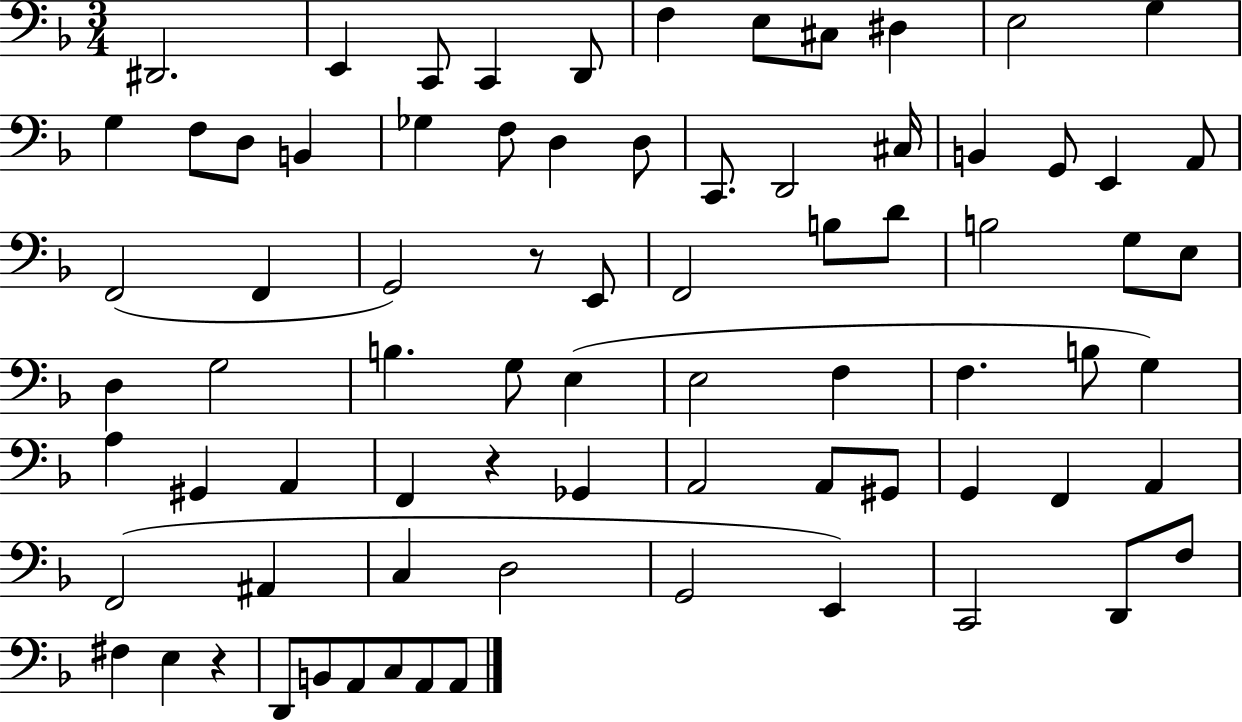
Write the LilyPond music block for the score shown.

{
  \clef bass
  \numericTimeSignature
  \time 3/4
  \key f \major
  dis,2. | e,4 c,8 c,4 d,8 | f4 e8 cis8 dis4 | e2 g4 | \break g4 f8 d8 b,4 | ges4 f8 d4 d8 | c,8. d,2 cis16 | b,4 g,8 e,4 a,8 | \break f,2( f,4 | g,2) r8 e,8 | f,2 b8 d'8 | b2 g8 e8 | \break d4 g2 | b4. g8 e4( | e2 f4 | f4. b8 g4) | \break a4 gis,4 a,4 | f,4 r4 ges,4 | a,2 a,8 gis,8 | g,4 f,4 a,4 | \break f,2( ais,4 | c4 d2 | g,2 e,4) | c,2 d,8 f8 | \break fis4 e4 r4 | d,8 b,8 a,8 c8 a,8 a,8 | \bar "|."
}